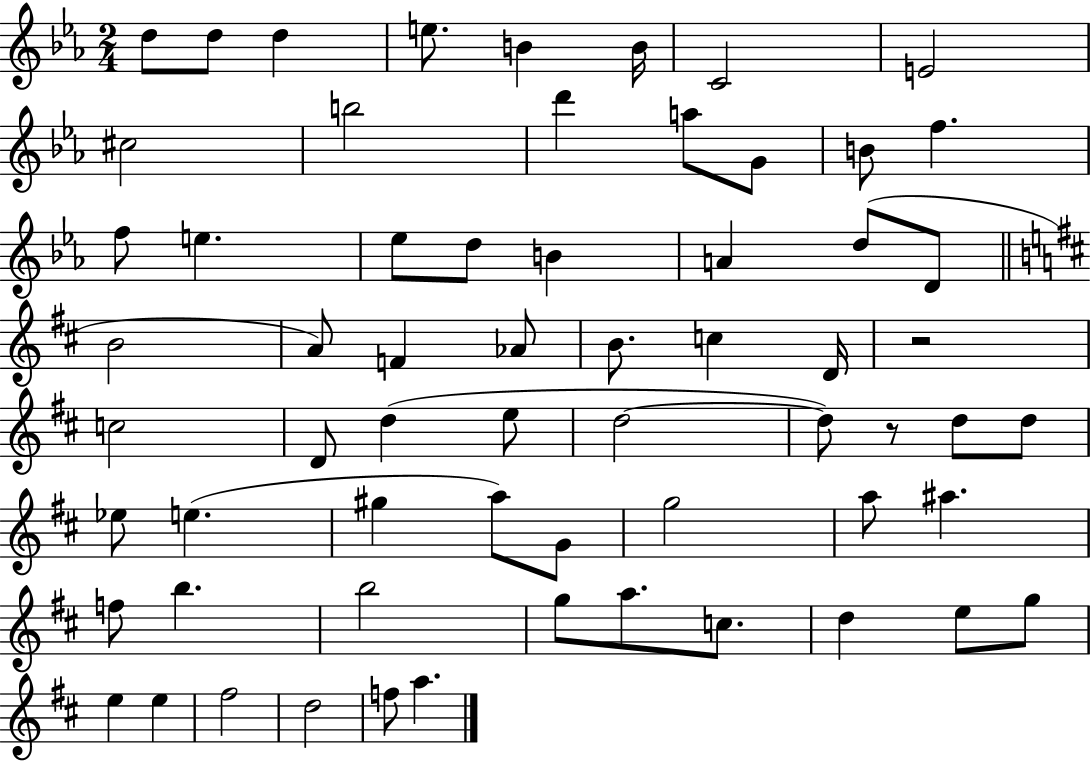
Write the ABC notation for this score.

X:1
T:
M:2/4
L:1/8
K:Eb
d d d2 | =e3/2 =B2 =B/2 | C4 | =E4 |
^c4 | =b4 | d'2 =a G | =B f3 |
f =e3 | e d =B2 | =A2 (d D ||
K:D
B4 | A) =F2 _A | B3/2 =c2 D/2 | z4 |
=c4 | D (d2 e | d4- | d) z d d |
_e (=e3 | ^g2 a) =G | g4 | a ^a3 |
=f b3 | b4 | g a3/2 =c3/2 | d2 e g |
e2 e2 | f4 | d4 | =f a3 |]